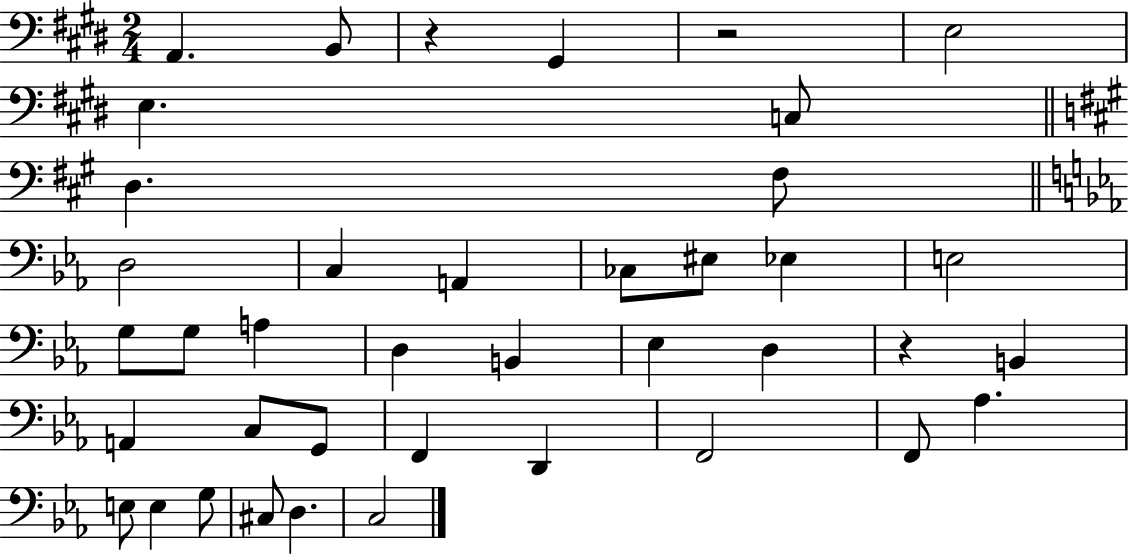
A2/q. B2/e R/q G#2/q R/h E3/h E3/q. C3/e D3/q. F#3/e D3/h C3/q A2/q Cb3/e E#3/e Eb3/q E3/h G3/e G3/e A3/q D3/q B2/q Eb3/q D3/q R/q B2/q A2/q C3/e G2/e F2/q D2/q F2/h F2/e Ab3/q. E3/e E3/q G3/e C#3/e D3/q. C3/h